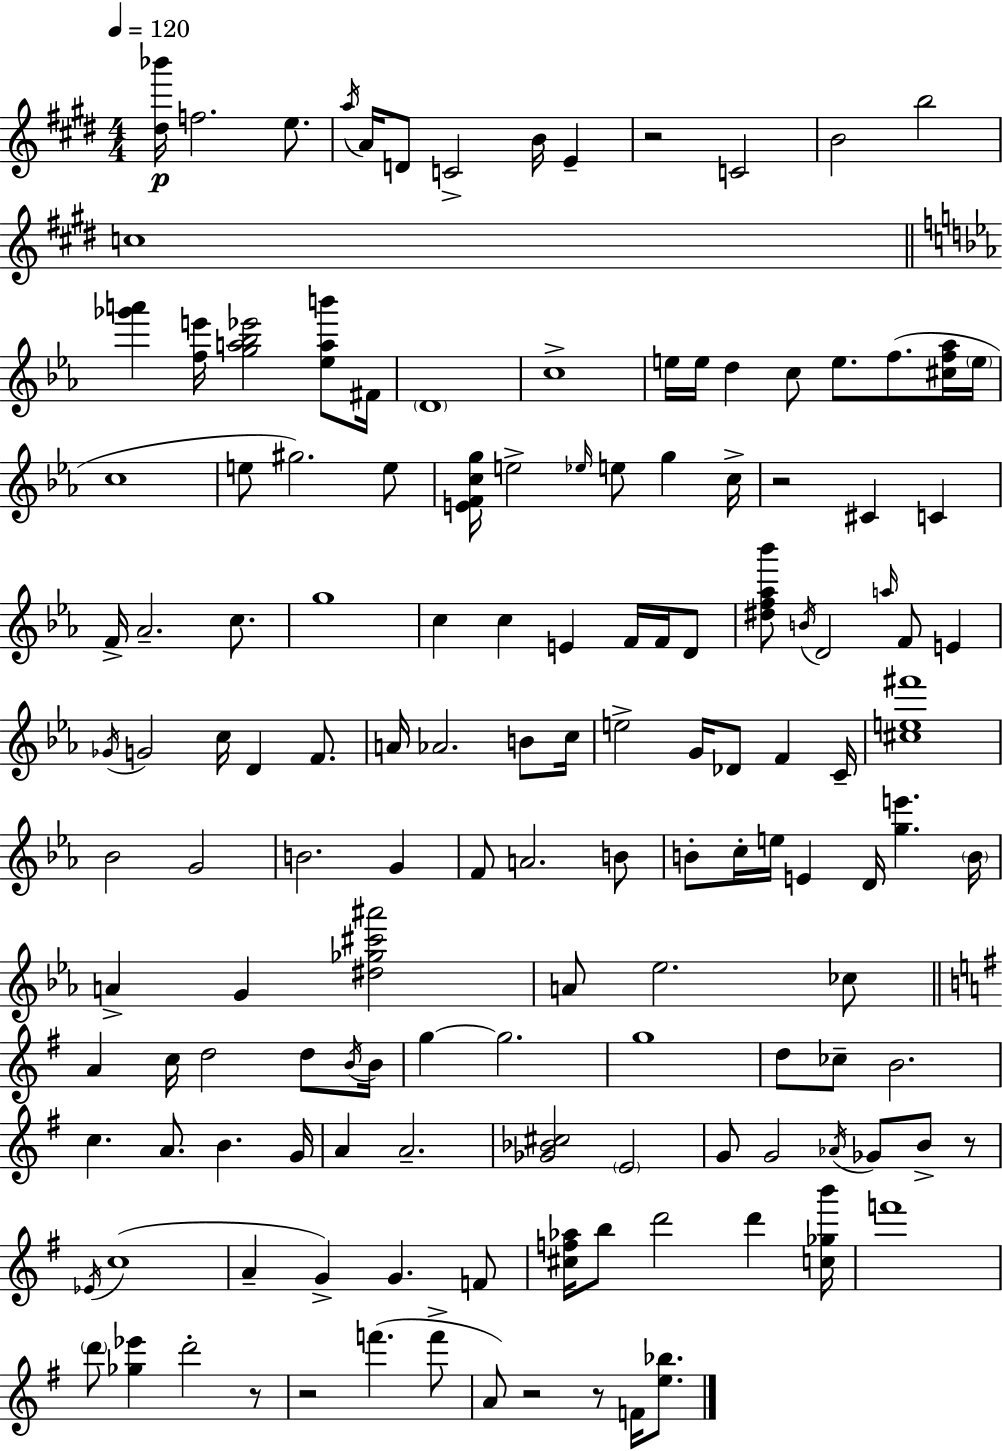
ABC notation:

X:1
T:
M:4/4
L:1/8
Q:1/4=120
K:E
!p![d_b']/2 =f6 e3/2 | {/a/2} A/2 =D !accent!=C4 B/2 !tenuto!E2 | z4 =C4 | B4 b4 |
=c8 ||
K:Eb
[_g'=a']2 [f=e']/2 [=g=ab_e']4 [_e=a=b'] ^F/2 | D8 | !accent!c8 | =e/2 =e/2 d2 c =e3/2 (f3/2 [^cfa]/2 =e/2 |
c8 | =e ^g6) =e | [=EFcg]/2 !accent!=e4 {_e/2} =e g2 !accent!c/2 | z4 ^C2 =C2 |
!accent!F/2 !tenuto!A6 c3/2 | g8 | c2 c2 =E2 F/2 F/2 D | [^dfab'] {/=B/2} =D4 {=a/2} F =E2 |
{/_G/2} =G4 c/2 D2 F3/2 | =A/2 _A6 =B c/2 | !accent!=e4 G/2 _D F2 !tenuto!C/2 | [^c=e^f']8 |
B4 G4 | =B6 G2 | F =A6 =B | .=B .c/2 =e/2 =E2 D/2 [g=e']3 =B/2 |
!accent!=A2 G2 [^d_g^c'^a']4 | =A e6 _c ||
K:G
A2 c/2 d4 d {/B/2} B/2 | g2- g6 | g8 | d !tenuto!_c B6 |
c3 A3/2 B3 G/2 | A2 !tenuto!A6 | [_G_B^c]4 E4 | G G4 {/_A/2} _G !accent!B z |
{/_E/2} (c8 | !tenuto!A2 !accent!G2) G3 =F | [^c=f_a]/2 b d'4 d'2 [=c_gb']/2 | =f'8 |
d' [_g_e']2 .d'4 z | z4 (=f'3 !accent!=f' | A) z4 z =F/2 [e_b]3/2 |]